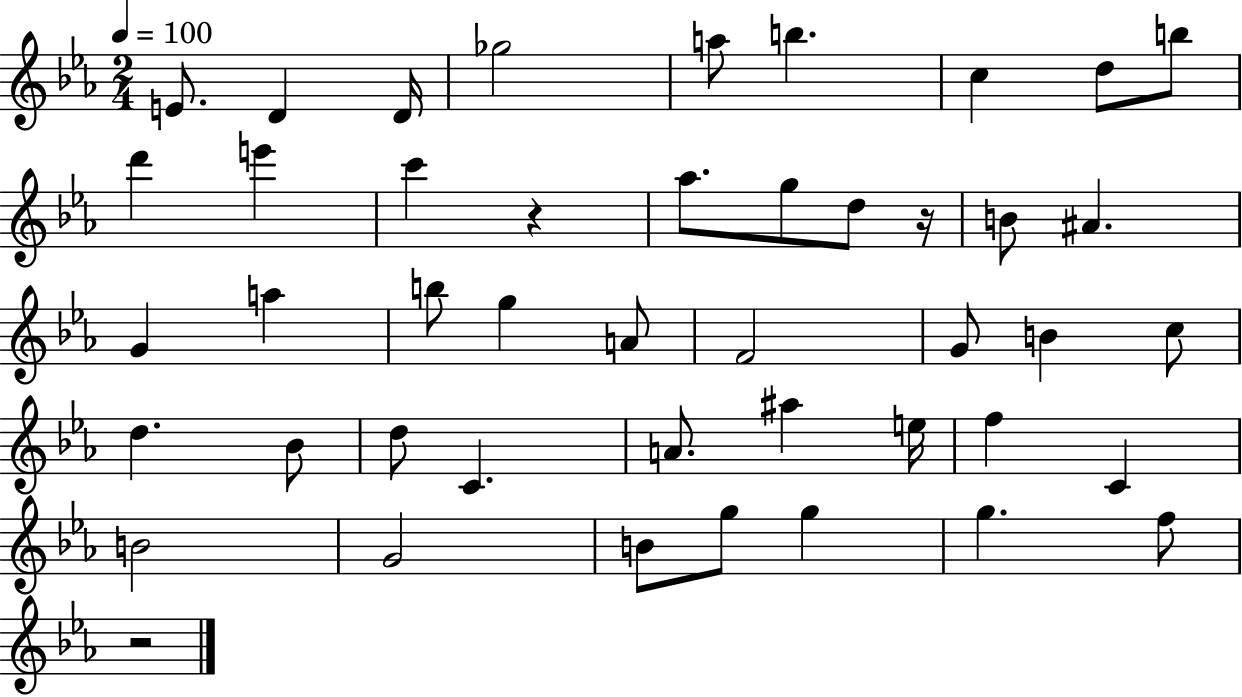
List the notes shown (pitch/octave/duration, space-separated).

E4/e. D4/q D4/s Gb5/h A5/e B5/q. C5/q D5/e B5/e D6/q E6/q C6/q R/q Ab5/e. G5/e D5/e R/s B4/e A#4/q. G4/q A5/q B5/e G5/q A4/e F4/h G4/e B4/q C5/e D5/q. Bb4/e D5/e C4/q. A4/e. A#5/q E5/s F5/q C4/q B4/h G4/h B4/e G5/e G5/q G5/q. F5/e R/h